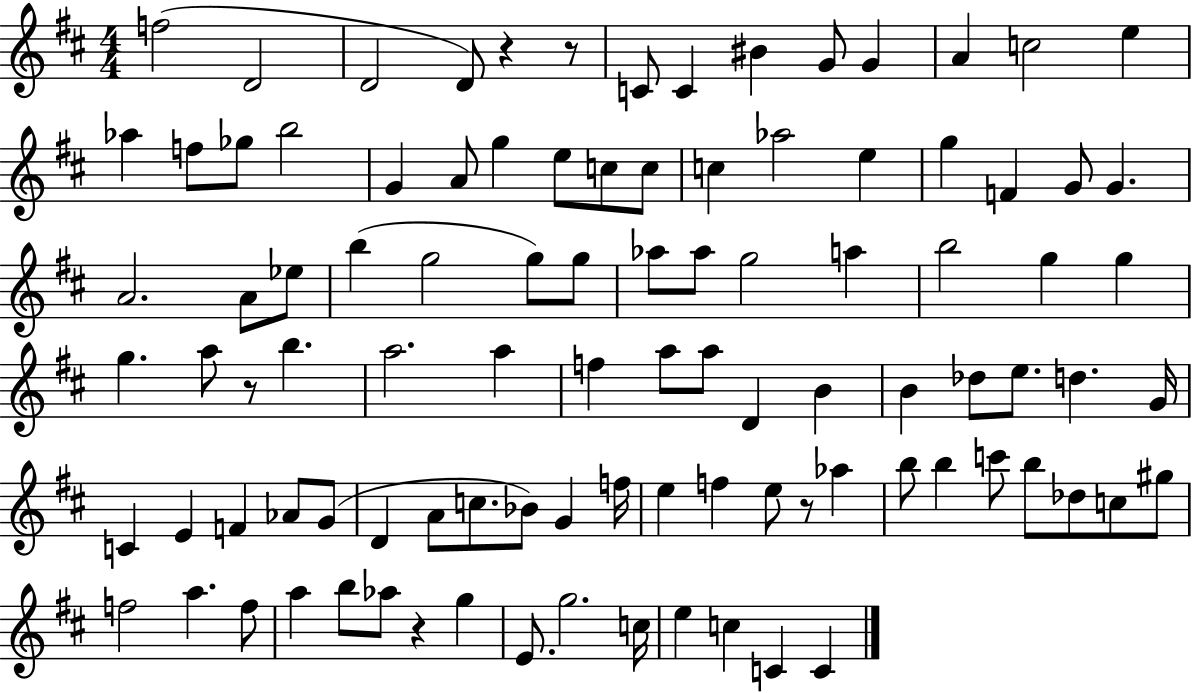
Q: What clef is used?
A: treble